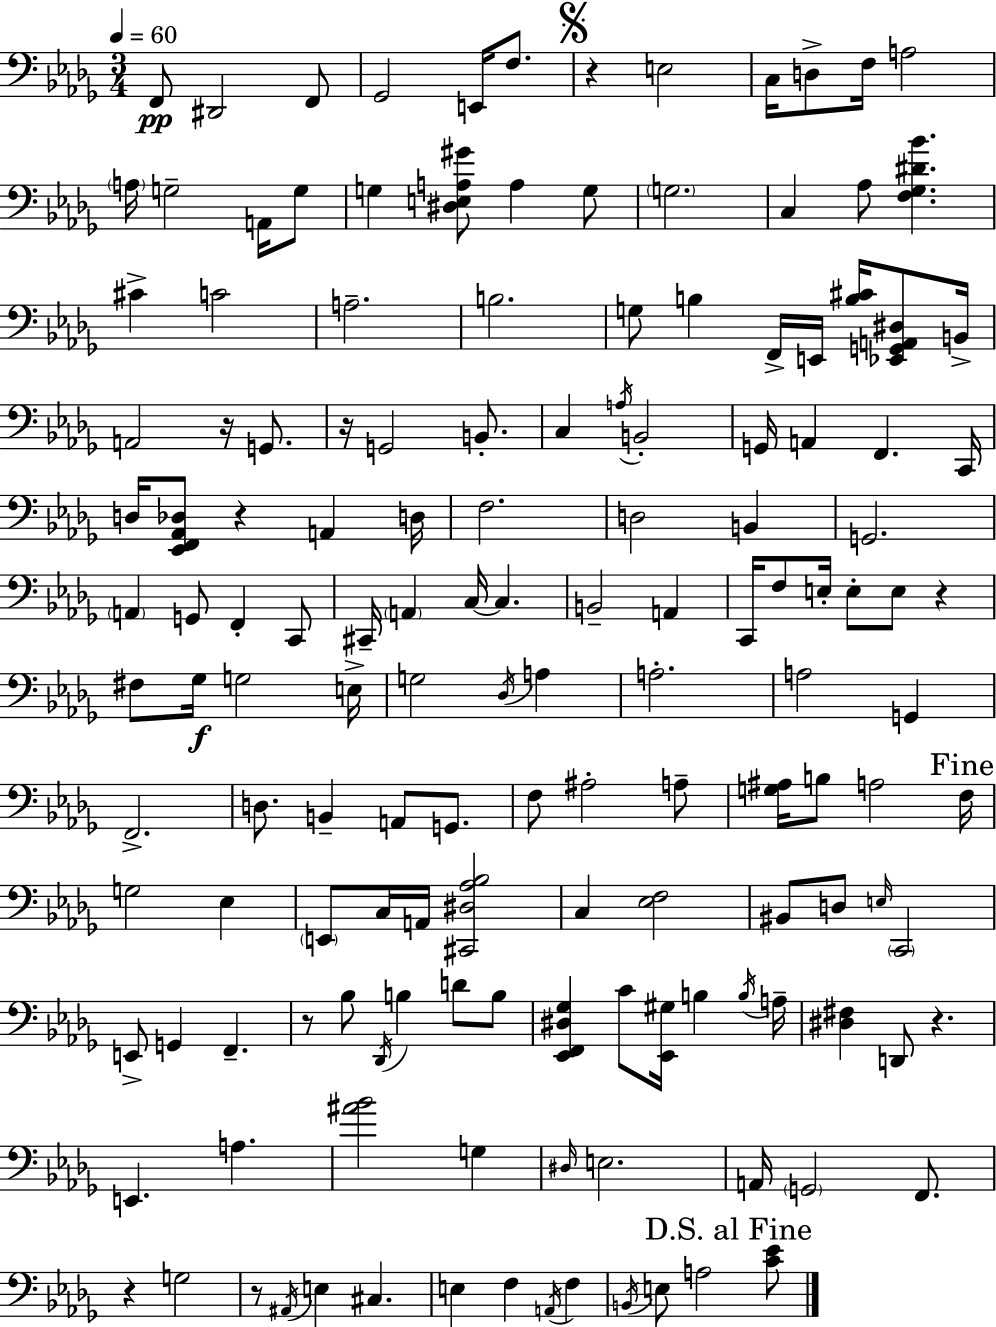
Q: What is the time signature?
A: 3/4